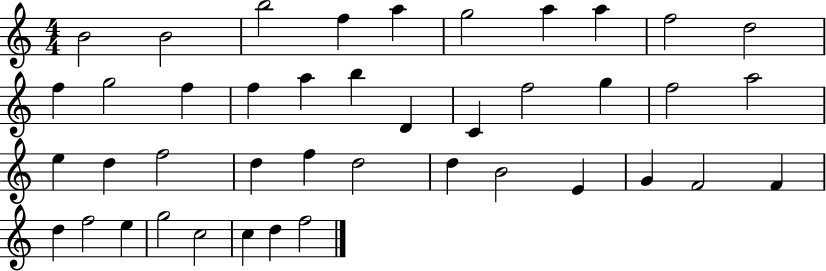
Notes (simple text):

B4/h B4/h B5/h F5/q A5/q G5/h A5/q A5/q F5/h D5/h F5/q G5/h F5/q F5/q A5/q B5/q D4/q C4/q F5/h G5/q F5/h A5/h E5/q D5/q F5/h D5/q F5/q D5/h D5/q B4/h E4/q G4/q F4/h F4/q D5/q F5/h E5/q G5/h C5/h C5/q D5/q F5/h